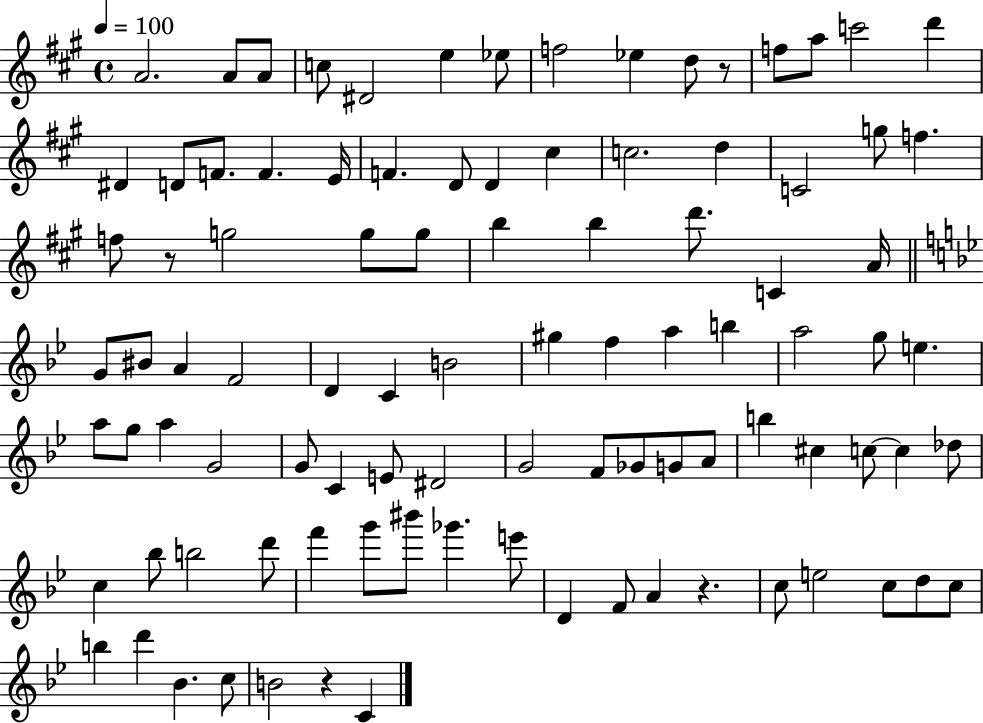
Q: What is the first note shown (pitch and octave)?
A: A4